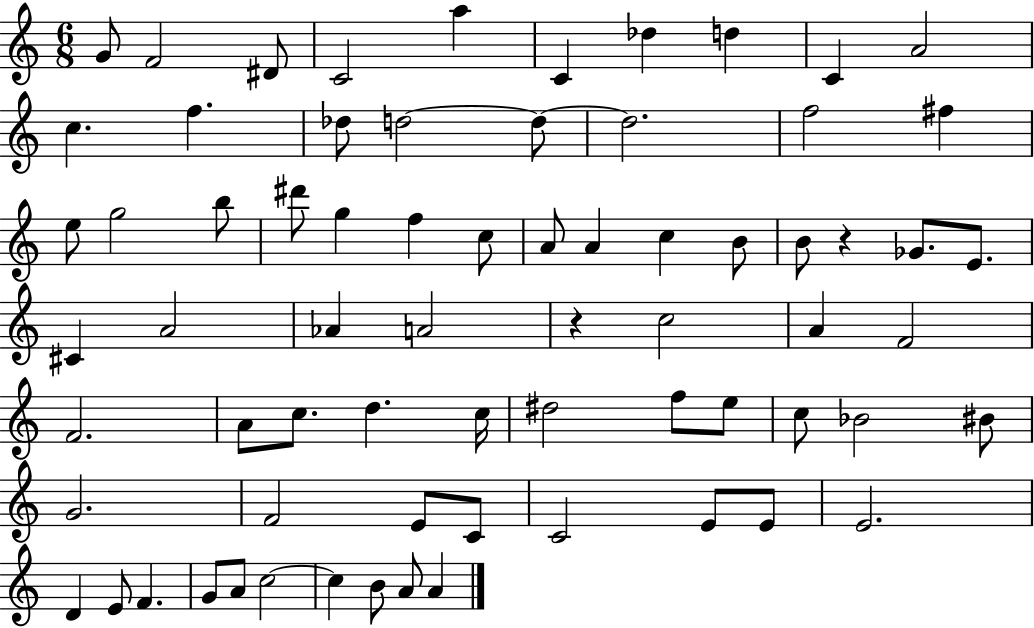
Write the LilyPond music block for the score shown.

{
  \clef treble
  \numericTimeSignature
  \time 6/8
  \key c \major
  g'8 f'2 dis'8 | c'2 a''4 | c'4 des''4 d''4 | c'4 a'2 | \break c''4. f''4. | des''8 d''2~ d''8~ | d''2. | f''2 fis''4 | \break e''8 g''2 b''8 | dis'''8 g''4 f''4 c''8 | a'8 a'4 c''4 b'8 | b'8 r4 ges'8. e'8. | \break cis'4 a'2 | aes'4 a'2 | r4 c''2 | a'4 f'2 | \break f'2. | a'8 c''8. d''4. c''16 | dis''2 f''8 e''8 | c''8 bes'2 bis'8 | \break g'2. | f'2 e'8 c'8 | c'2 e'8 e'8 | e'2. | \break d'4 e'8 f'4. | g'8 a'8 c''2~ | c''4 b'8 a'8 a'4 | \bar "|."
}